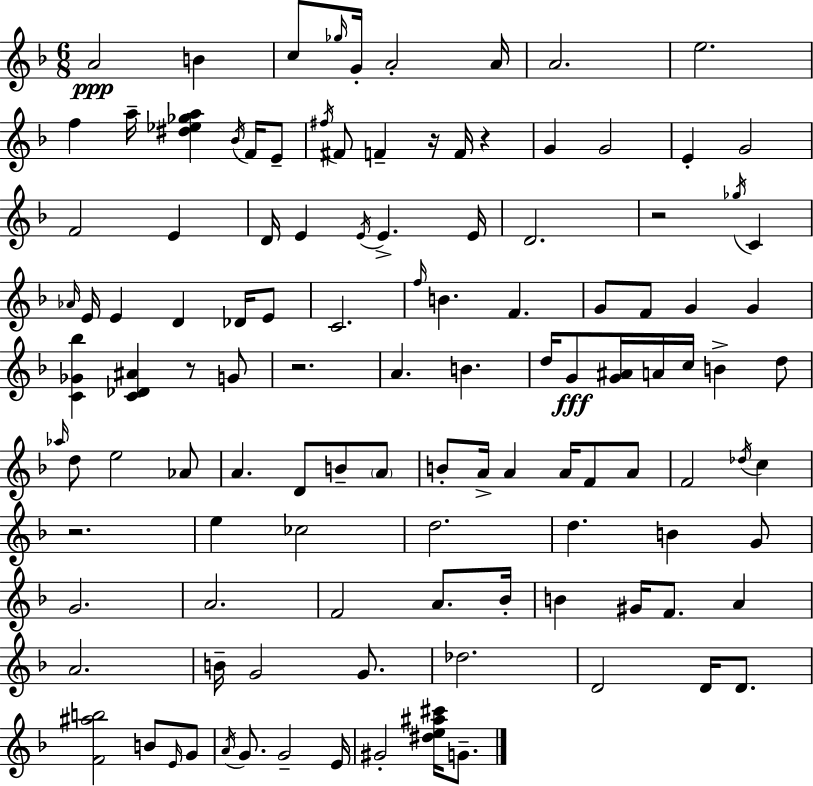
A4/h B4/q C5/e {Gb5/s} G4/s A4/h A4/s A4/h. E5/h. F5/q A5/s [D#5,Eb5,Gb5,A5]/q {Bb4/s} F4/s E4/e {F#5/s} F#4/e F4/q R/s F4/s R/q G4/q G4/h E4/q G4/h F4/h E4/q D4/s E4/q {E4/s} E4/q. E4/s D4/h. R/h {Gb5/s} C4/q {Ab4/s} E4/s E4/q D4/q Db4/s E4/e C4/h. {F5/s} B4/q. F4/q. G4/e F4/e G4/q G4/q [C4,Gb4,Bb5]/q [C4,Db4,A#4]/q R/e G4/e R/h. A4/q. B4/q. D5/s G4/e [G4,A#4]/s A4/s C5/s B4/q D5/e {Ab5/s} D5/e E5/h Ab4/e A4/q. D4/e B4/e A4/e B4/e A4/s A4/q A4/s F4/e A4/e F4/h {Db5/s} C5/q R/h. E5/q Cb5/h D5/h. D5/q. B4/q G4/e G4/h. A4/h. F4/h A4/e. Bb4/s B4/q G#4/s F4/e. A4/q A4/h. B4/s G4/h G4/e. Db5/h. D4/h D4/s D4/e. [F4,A#5,B5]/h B4/e {E4/s} G4/e {A4/s} G4/e. G4/h E4/s G#4/h [D#5,E5,A#5,C#6]/s G4/e.